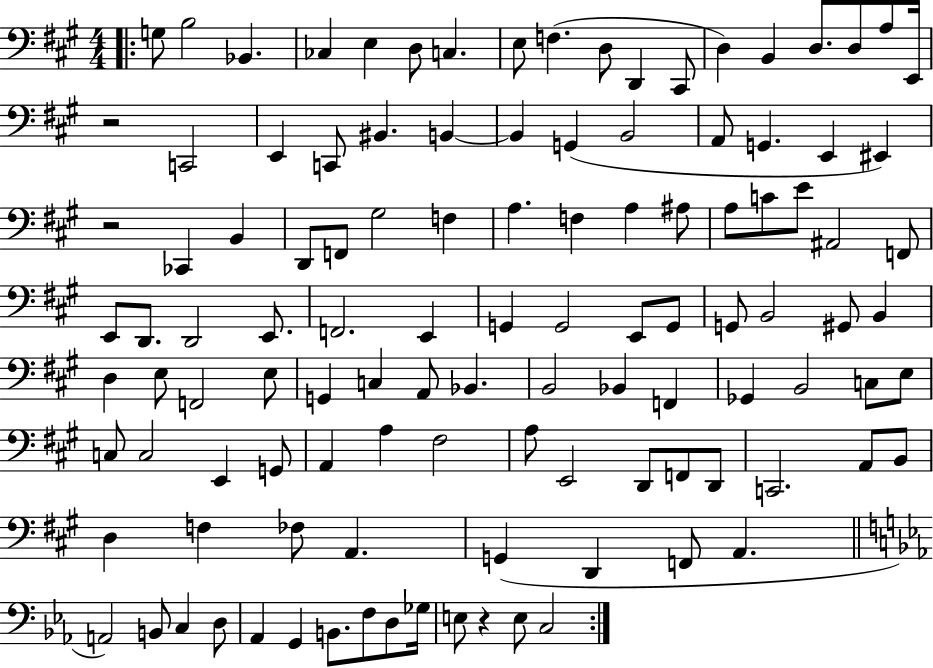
G3/e B3/h Bb2/q. Cb3/q E3/q D3/e C3/q. E3/e F3/q. D3/e D2/q C#2/e D3/q B2/q D3/e. D3/e A3/e E2/s R/h C2/h E2/q C2/e B#2/q. B2/q B2/q G2/q B2/h A2/e G2/q. E2/q E#2/q R/h Cb2/q B2/q D2/e F2/e G#3/h F3/q A3/q. F3/q A3/q A#3/e A3/e C4/e E4/e A#2/h F2/e E2/e D2/e. D2/h E2/e. F2/h. E2/q G2/q G2/h E2/e G2/e G2/e B2/h G#2/e B2/q D3/q E3/e F2/h E3/e G2/q C3/q A2/e Bb2/q. B2/h Bb2/q F2/q Gb2/q B2/h C3/e E3/e C3/e C3/h E2/q G2/e A2/q A3/q F#3/h A3/e E2/h D2/e F2/e D2/e C2/h. A2/e B2/e D3/q F3/q Fb3/e A2/q. G2/q D2/q F2/e A2/q. A2/h B2/e C3/q D3/e Ab2/q G2/q B2/e. F3/e D3/e Gb3/s E3/e R/q E3/e C3/h